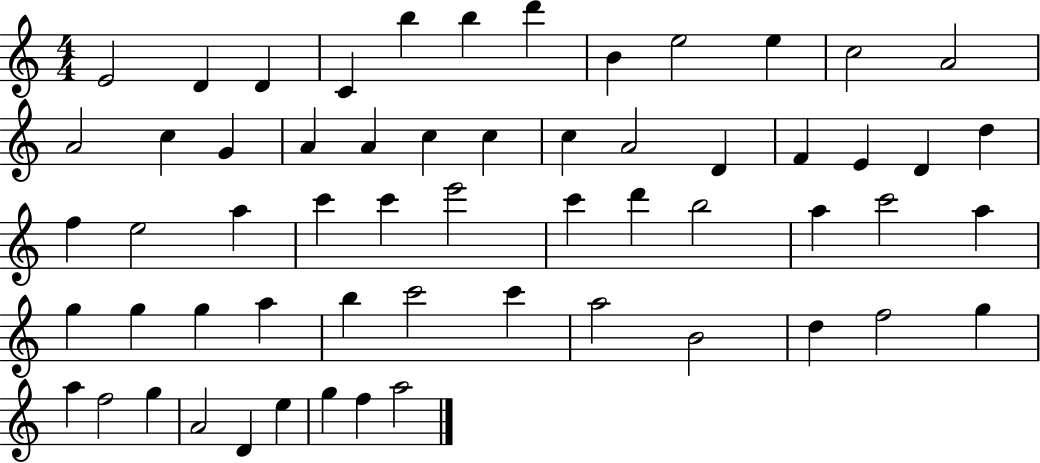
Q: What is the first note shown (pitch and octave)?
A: E4